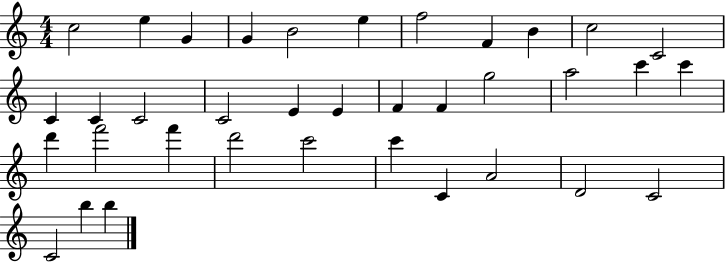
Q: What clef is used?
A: treble